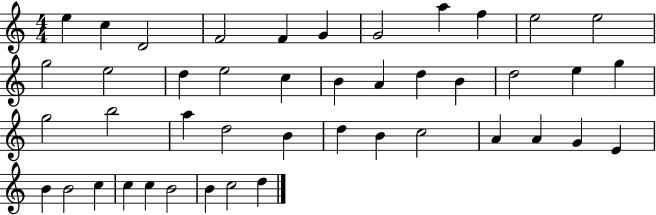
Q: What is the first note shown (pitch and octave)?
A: E5